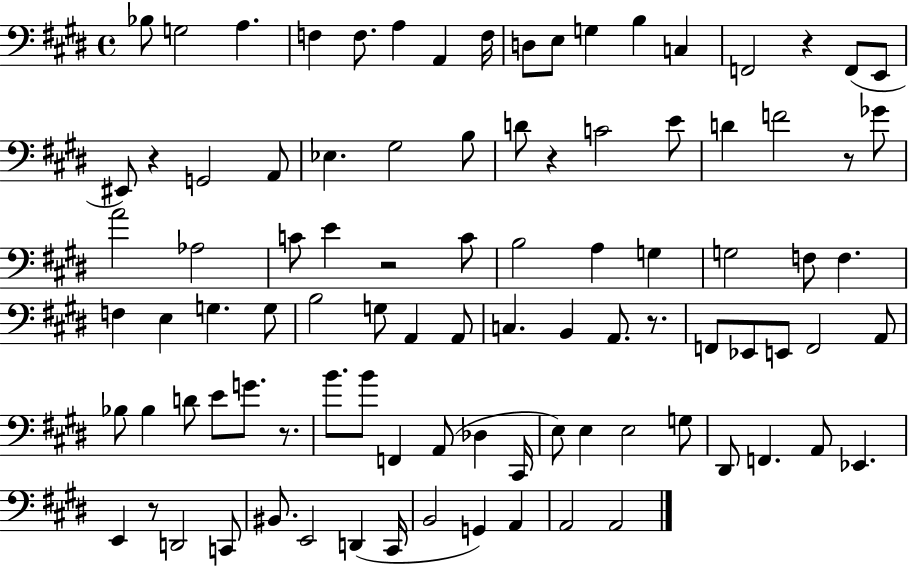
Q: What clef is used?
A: bass